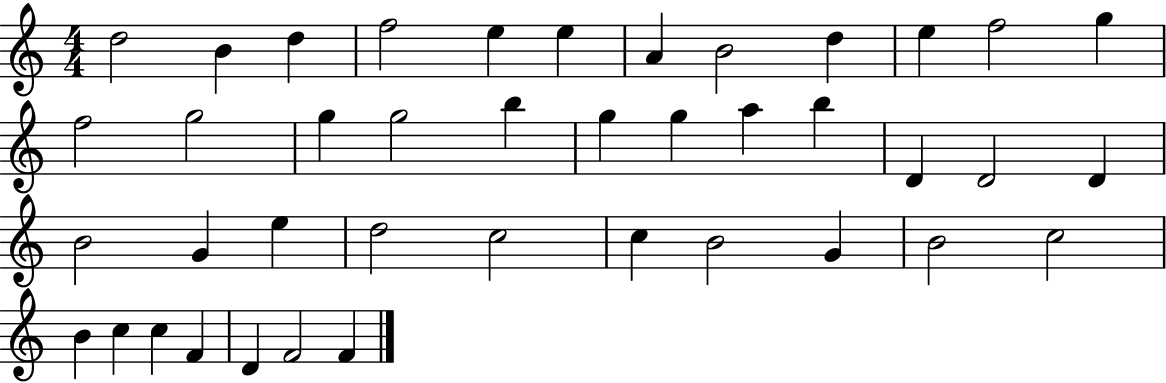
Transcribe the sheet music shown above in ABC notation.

X:1
T:
M:4/4
L:1/8
K:C
d4 B2 d2 | f4 e2 e2 | A2 B4 d2 | e2 f4 g2 |
f4 g4 | g2 g4 b2 | g2 g2 a2 b2 | D2 D4 D2 |
B4 G2 e2 | d4 c4 | c2 B4 G2 | B4 c4 |
B2 c2 c2 F2 | D2 F4 F2 |]